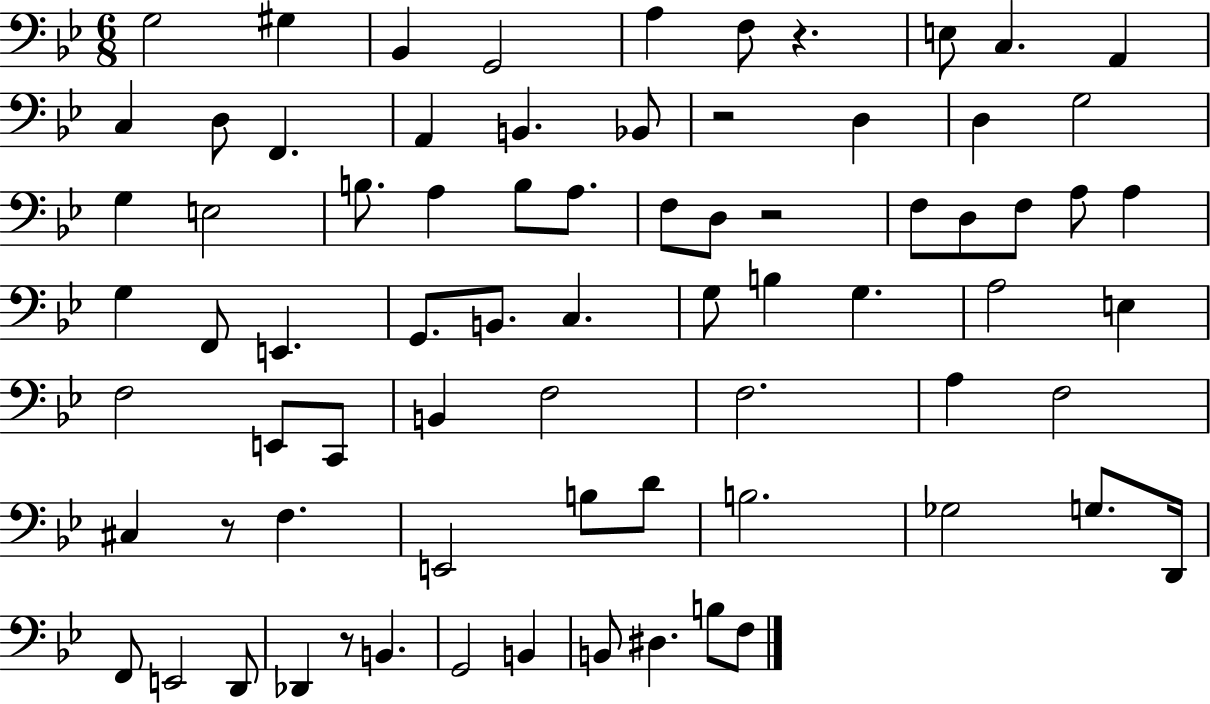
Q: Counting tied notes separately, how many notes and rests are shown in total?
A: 75